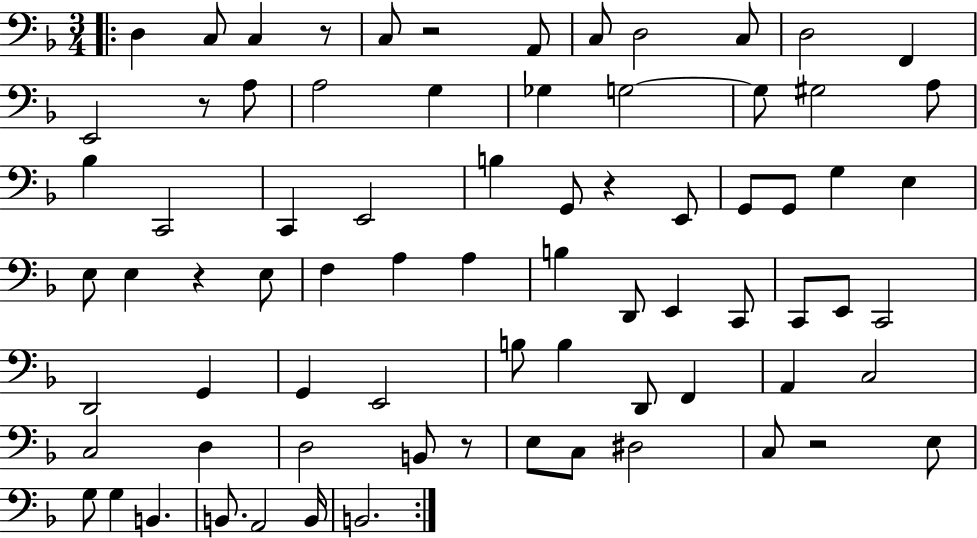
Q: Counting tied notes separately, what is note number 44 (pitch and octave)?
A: D2